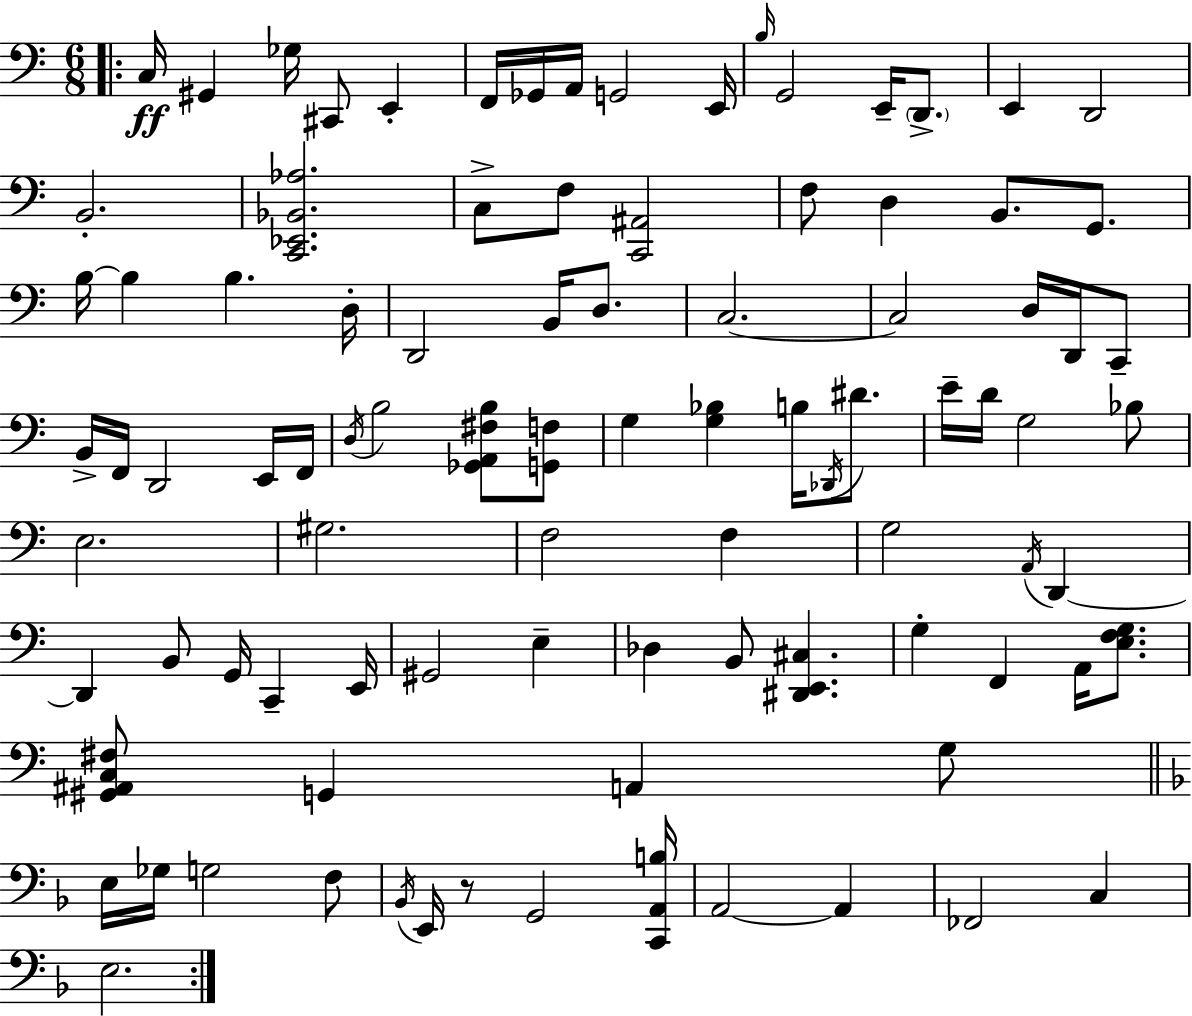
C3/s G#2/q Gb3/s C#2/e E2/q F2/s Gb2/s A2/s G2/h E2/s {B3/s} G2/h E2/s D2/e. E2/q D2/h B2/h. [C2,Eb2,Bb2,Ab3]/h. C3/e F3/e [C2,A#2]/h F3/e D3/q B2/e. G2/e. B3/s B3/q B3/q. D3/s D2/h B2/s D3/e. C3/h. C3/h D3/s D2/s C2/e B2/s F2/s D2/h E2/s F2/s {D3/s} B3/h [Gb2,A2,F#3,B3]/e [G2,F3]/e G3/q [G3,Bb3]/q B3/s {Db2/s} D#4/e. E4/s D4/s G3/h Bb3/e E3/h. G#3/h. F3/h F3/q G3/h {A2/s} D2/q D2/q B2/e G2/s C2/q E2/s G#2/h E3/q Db3/q B2/e [D#2,E2,C#3]/q. G3/q F2/q A2/s [E3,F3,G3]/e. [G#2,A#2,C3,F#3]/e G2/q A2/q G3/e E3/s Gb3/s G3/h F3/e {Bb2/s} E2/s R/e G2/h [C2,A2,B3]/s A2/h A2/q Fb2/h C3/q E3/h.